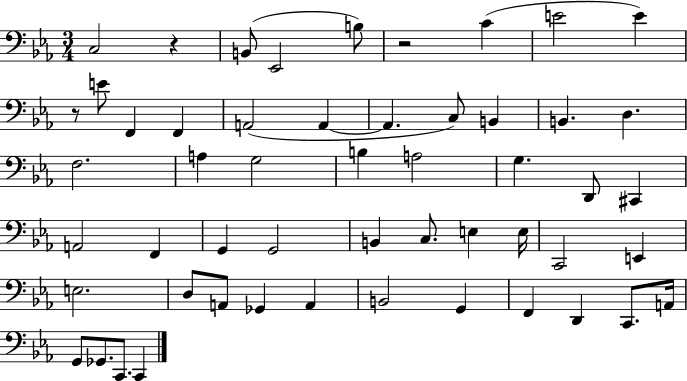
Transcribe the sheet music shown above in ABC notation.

X:1
T:
M:3/4
L:1/8
K:Eb clef=bass
C,4 z2 | (=B,, E,,4 =B,) | z4 (C2 | =E4 =E2) |
z =E F,,2 F,,2 | (=A,,4 =A,,2- | =A,,3 C,) =B,,2 | =B,,3 D,3 |
F,6 | =A,2 G,4 | =B,2 =A,4 | G,3 D,, ^C,,2 |
=A,,4 F,,2 | G,,2 G,,4 | =B,,2 C,3/2 =E,2 =E,/2 | C,,4 =E,,2 |
=E,6 | D, =A,, _G,,2 =A,,2 | =B,,4 G,,2 | F,,2 D,,2 C,,3/2 =A,,/2 |
G,, _G,,3/2 C,,3/2 C,,2 |]